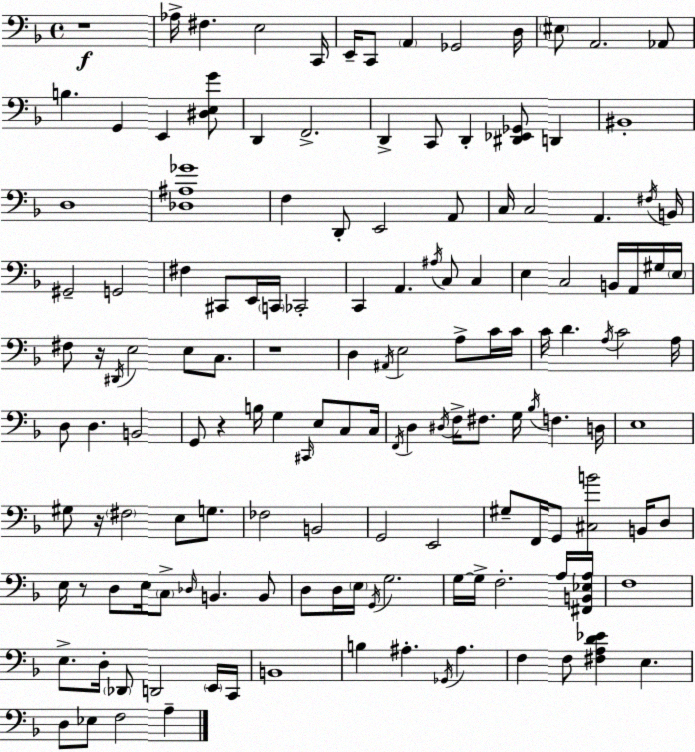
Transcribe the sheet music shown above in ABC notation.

X:1
T:
M:C
L:1/8
K:Dm clef=bass
!f!z8 | !accent!_A,/2 ^F,3 E,4 C,,/2 | !tenuto!E,,/2 C,, A,,2 _G,,4 D,/2 | ^E, A,,6 _A,, |
=B,3 G,,2 E,,2 [^D,E,G] | D,,2 !accent!F,,6 | !accent!D,,2 C,, .D,,2 [^D,,_E,,_G,,] =D,,2 | .^B,,8 |
D,8 | [_D,^A,_G]8 | F,2 .D,, E,,4 A,, | C,/2 C,4 A,,3 {/^F,/2} =B,,/2 |
!tenuto!^G,,4 =G,,4 | ^F,2 ^C,, E,,/2 =C,,/2 ._C,,4 | C,,2 A,,3 {/^A,/2} C, C,2 | E,2 C,4 =B,,/2 A,,/2 ^G,/2 E,/2 |
^F, z/2 {/^D,,/2} E,4 E, C,3/2 | z8 | D,2 {/^A,,/2} E,4 !accent!=A, C/2 C/2 | C/2 D3 {/A,/2} C4 A,/2 |
D, D,3 =B,,4 | G,, z2 =B,/2 G,2 {^C,,/2} E, =C, =C,/2 | {/F,,/2} D,2 {/^D,/2} !accent!F,/2 ^F,3/2 G,/2 {/B,/2} =F,3 =D,/2 | E,8 |
^G, z/2 ^F,4 E, =G,3/2 | _F,4 =B,,4 | G,,4 E,,4 | !tenuto!^G, F,,/2 =G,, [^C,=B]4 =B,,/2 D, |
E,/2 z D, E,/2 !accent!C, {_D,/2} =B,,3 =B,, | D, D,/2 E,/2 {/G,,/2} G,6 | G,/2- !accent!G,/2 .F,6 A,/2 [^F,,=B,,_E,A,]/2 | F,8 |
!accent!E,3/2 .D,/2 _D,, =D,,4 E,,/2 C,,/2 | =B,,8 | =B,2 .^A,3 {/_G,,/2} ^A,3 | F,2 F, [^F,A,D_E]2 =E,3 |
D, _E, F,4 !tenuto!A,2 |]